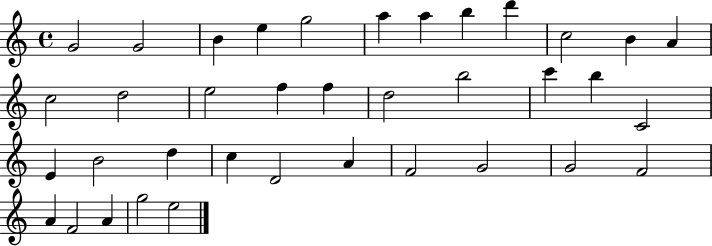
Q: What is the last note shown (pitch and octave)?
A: E5